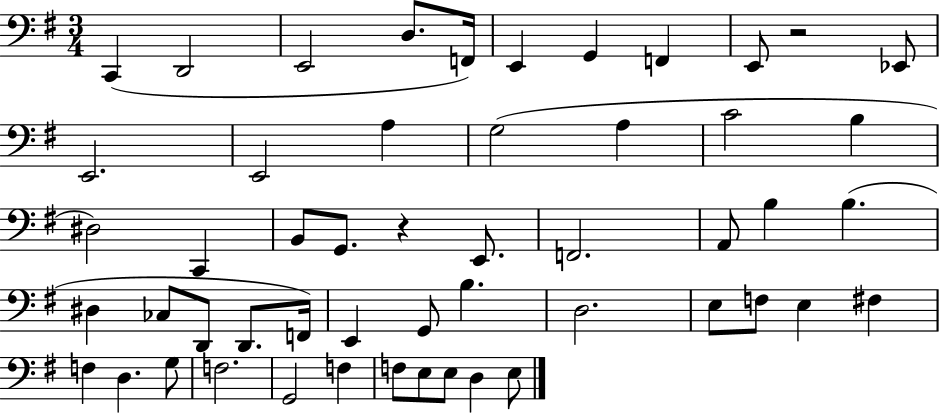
X:1
T:
M:3/4
L:1/8
K:G clef=bass
(C,,2 D,,4 | E,,4 D,3/2 =F,,/2) | E,,2 G,,2 =F,,2 | E,, z4 _E,, |
E,,6 | E,,4 A,2 | (G,4 A,2 | C4 B,2 |
^D,4) C,,2 | B,, G,,3/2 z2 E,,3/2 | =F,,6 | A,, B,2 (B,3 |
^D,2 _C, =D,, =D,,3/2 =F,,/2) | E,,2 G,, B,3 | D,6 | E, =F, E,2 ^F,2 |
=F,2 D,3 G, | =F,6 | G,,4 =F,2 | =F, E, E, D,2 E, |]